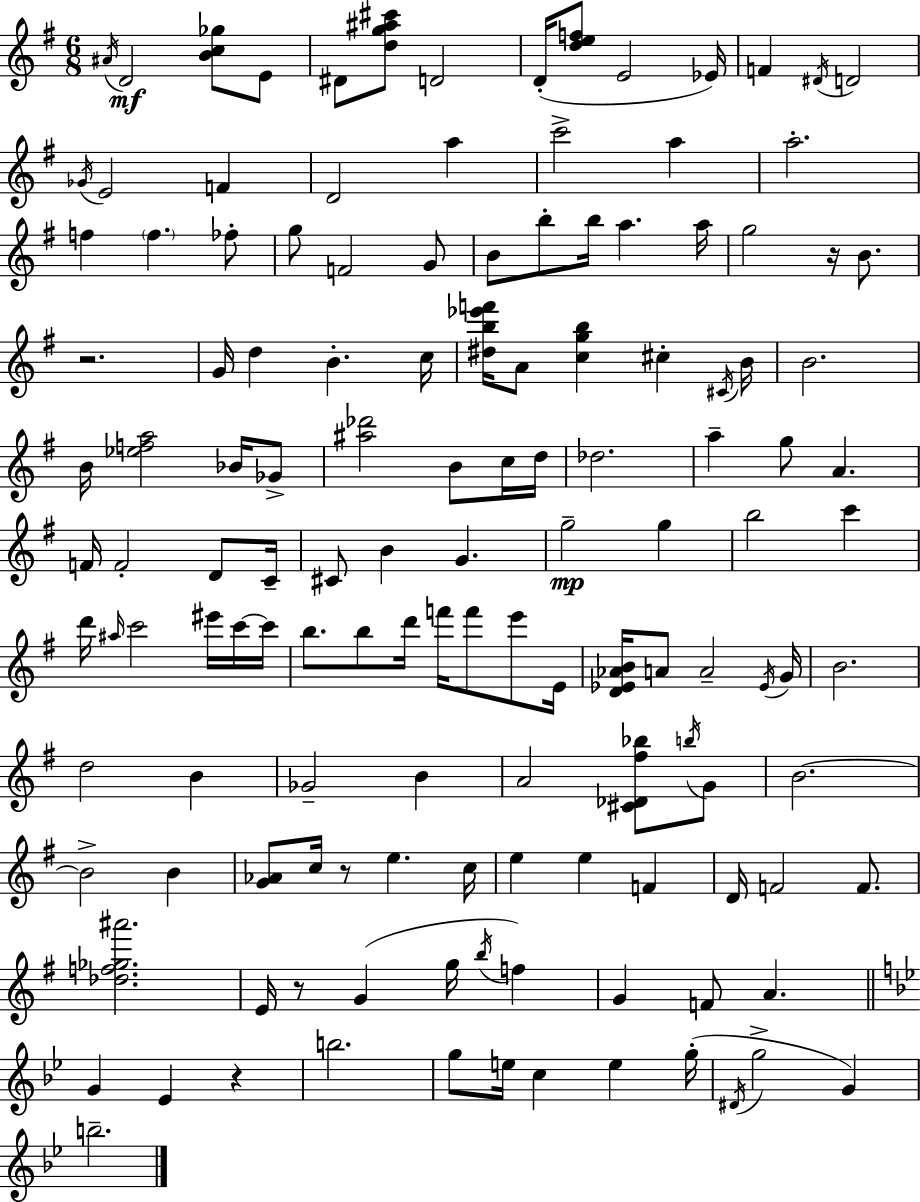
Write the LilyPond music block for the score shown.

{
  \clef treble
  \numericTimeSignature
  \time 6/8
  \key g \major
  \acciaccatura { ais'16 }\mf d'2 <b' c'' ges''>8 e'8 | dis'8 <d'' g'' ais'' cis'''>8 d'2 | d'16-.( <d'' e'' f''>8 e'2 ees'16) | f'4 \acciaccatura { dis'16 } d'2 | \break \acciaccatura { ges'16 } e'2 f'4 | d'2 a''4 | c'''2-> a''4 | a''2.-. | \break f''4 \parenthesize f''4. fes''8-. | g''8 f'2 g'8 | b'8 b''8-. b''16 a''4. a''16 | g''2 r16 b'8. | \break r2. | g'16 d''4 b'4.-. c''16 | <dis'' b'' ees''' f'''>16 a'8 <c'' g'' b''>4 cis''4-. \acciaccatura { cis'16 } b'16 | b'2. | \break b'16 <ees'' f'' a''>2 bes'16 ges'8-> | <ais'' des'''>2 b'8 c''16 d''16 | des''2. | a''4-- g''8 a'4. | \break f'16 f'2-. d'8 c'16-- | cis'8 b'4 g'4. | g''2--\mp g''4 | b''2 c'''4 | \break d'''16 \grace { ais''16 } c'''2 eis'''16 c'''16~ c'''16 | b''8. b''8 d'''16 f'''16 f'''8 e'''8 e'16 | <d' ees' aes' b'>16 a'8 a'2-- \acciaccatura { ees'16 } g'16 | b'2. | \break d''2 b'4 | ges'2-- b'4 | a'2 <cis' des' fis'' bes''>8 \acciaccatura { b''16 } g'8 | b'2.~ | \break b'2-> b'4 | <g' aes'>8 c''16 r8 e''4. c''16 | e''4 e''4 f'4 | d'16 f'2 f'8. | \break <des'' f'' ges'' ais'''>2. | e'16 r8 g'4( g''16 \acciaccatura { b''16 }) f''4 | g'4 f'8 a'4. | \bar "||" \break \key bes \major g'4 ees'4 r4 | b''2. | g''8 e''16 c''4 e''4 g''16-.( | \acciaccatura { dis'16 } g''2-> g'4) | \break b''2.-- | \bar "|."
}